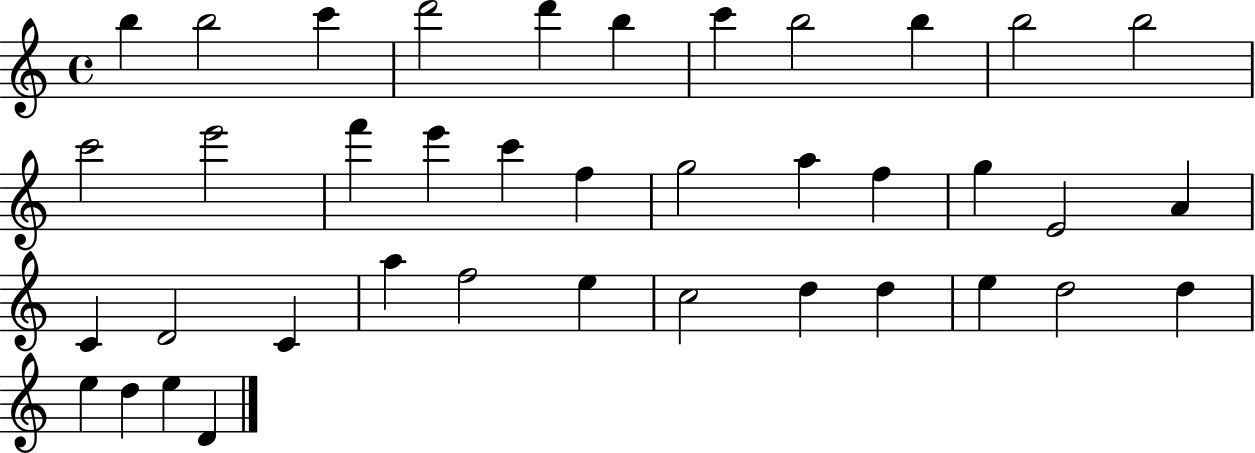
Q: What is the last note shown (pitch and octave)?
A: D4